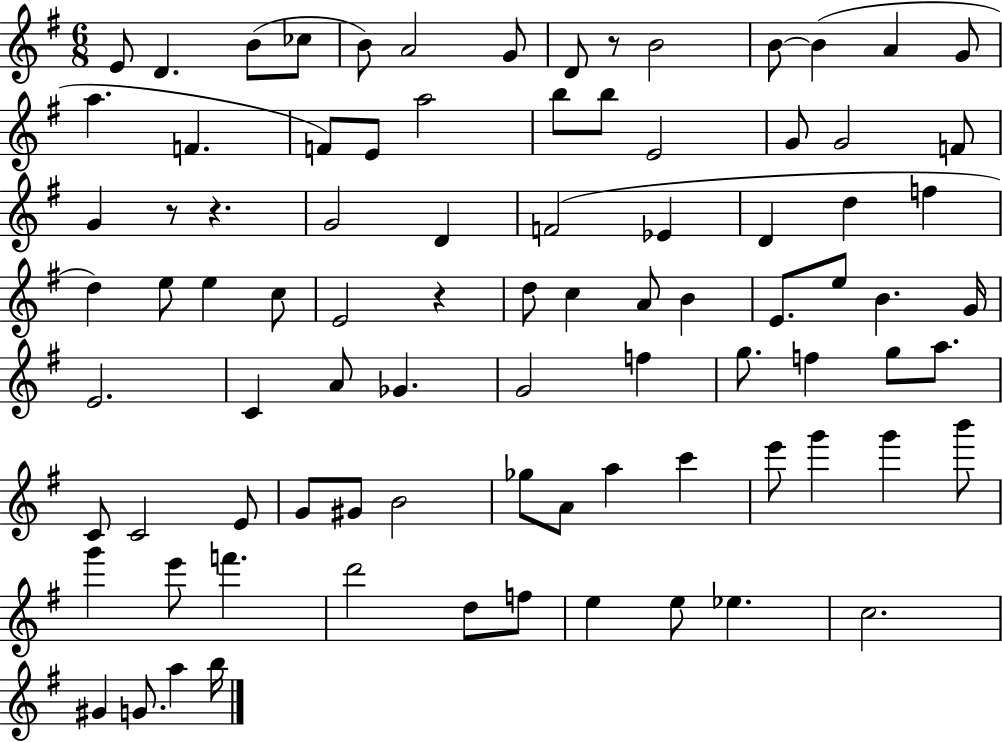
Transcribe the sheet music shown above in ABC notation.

X:1
T:
M:6/8
L:1/8
K:G
E D3 (B _c | B) A4 G | D z B4 | B- (B2 A2 G |
a3 =F3 | =F) E a4 | b b E4 | G G4 =F |
G2 z z3 | G4 D2 | (=F4 _E2 | D2 d2 =f2 |
d2) e e2 c | E4 z2 | d c2 A B2 | E3/2 e B3 G/2 |
E6 | C2 A _G3 | G4 =f2 | g3/2 =f2 g a3/2 |
C C4 E | G ^G B4 | _g A a2 c'2 | e' g'2 g'2 b' |
g'2 e' =f'3 | d'4 d =f | e2 e _e3 | c6 |
^G2 =G3/2 a2 b/2 |]